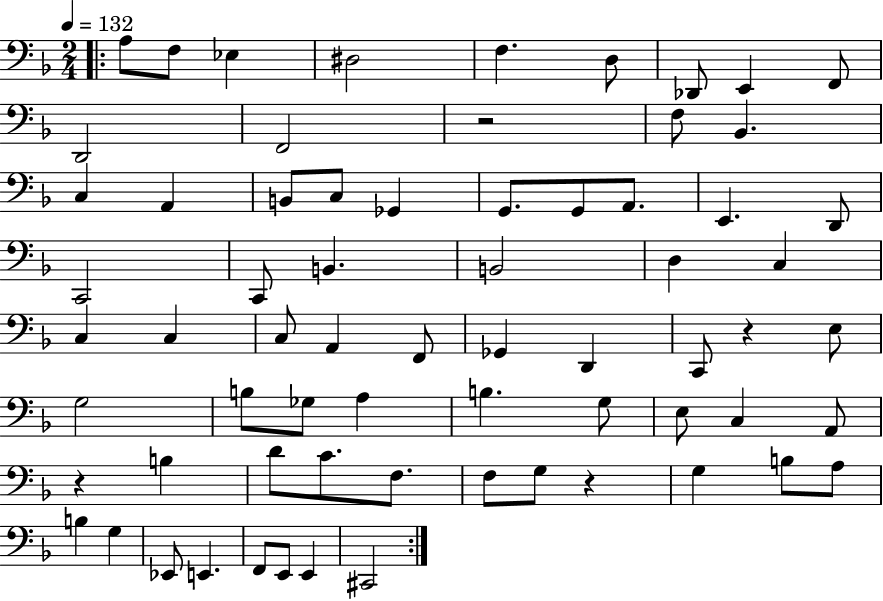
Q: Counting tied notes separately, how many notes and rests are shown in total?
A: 68